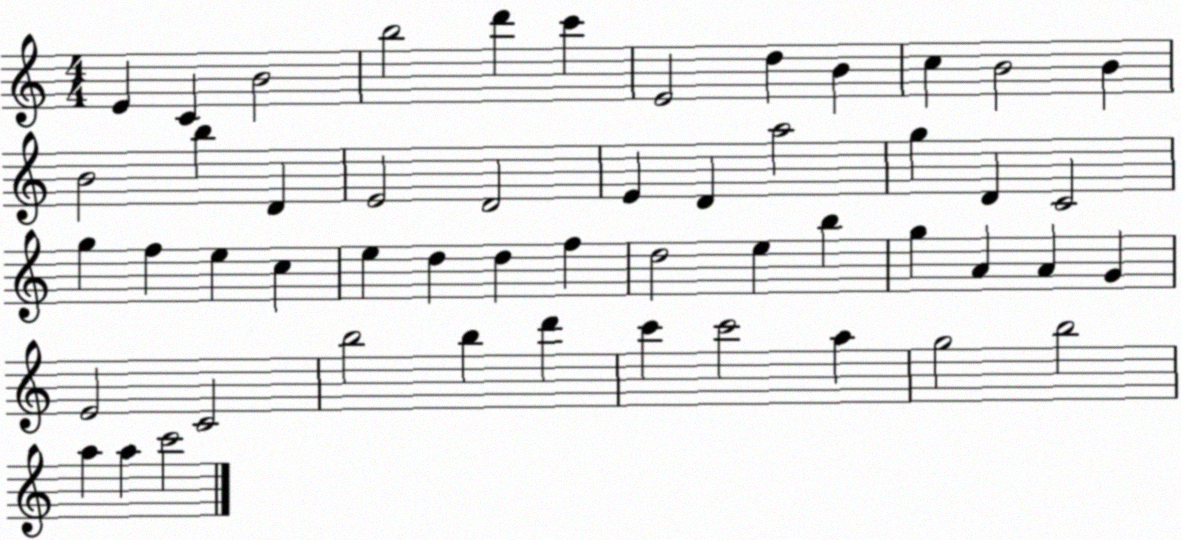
X:1
T:
M:4/4
L:1/8
K:C
E2 C2 B4 | b4 d'2 c'2 | E4 d2 B2 | c2 B4 B2 |
B4 b2 D2 | E4 D4 | E2 D2 a4 | g2 D2 C4 |
g2 f2 e2 c2 | e2 d2 d2 f2 | d4 e2 b2 | g2 A2 A2 G2 |
E4 C4 | b4 b2 d'2 | c'2 c'4 a2 | g4 b4 |
a2 a2 c'4 |]